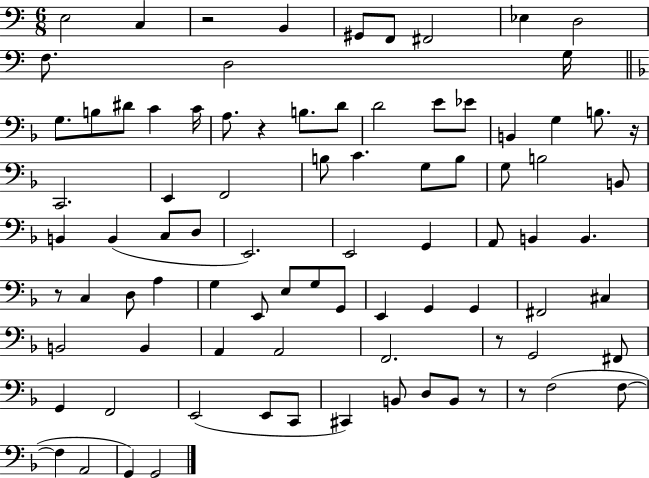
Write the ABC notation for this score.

X:1
T:
M:6/8
L:1/8
K:C clef=bass
E,4 C,2 | z4 B,,2 | ^G,, F,, ^F,,4 | _E,2 D,4 |
F,3/2 D,4 G,/2 ||
K:F clef=bass
G,3/2 =B, ^D C2 C/2 | A,3/2 z2 =B,3/2 D | D4 E _E | =B,,2 G,2 =B,3/2 z/2 |
C,,6 | E,,2 F,,4 | =B, C3 G, =B, | G, =B,4 =B,, |
=B,,2 (=B,,2 C, D, | E,,6) | E,,4 G,,2 | A,, =B,,2 =B,,3 |
z C,2 D, A,2 | G,2 E,, E, G, G,, | E,,2 G,,2 G,,2 | ^F,,4 ^C,2 |
=B,,4 =B,,2 | A,,2 A,,4 | F,,6 | z G,,4 ^F,, |
G,,2 F,,4 | (E,,4 E,, C,, | ^C,,2) =B,, D, =B,, z | z (F,4 F,- |
F,2 A,,4 | G,,2) G,,4 |]